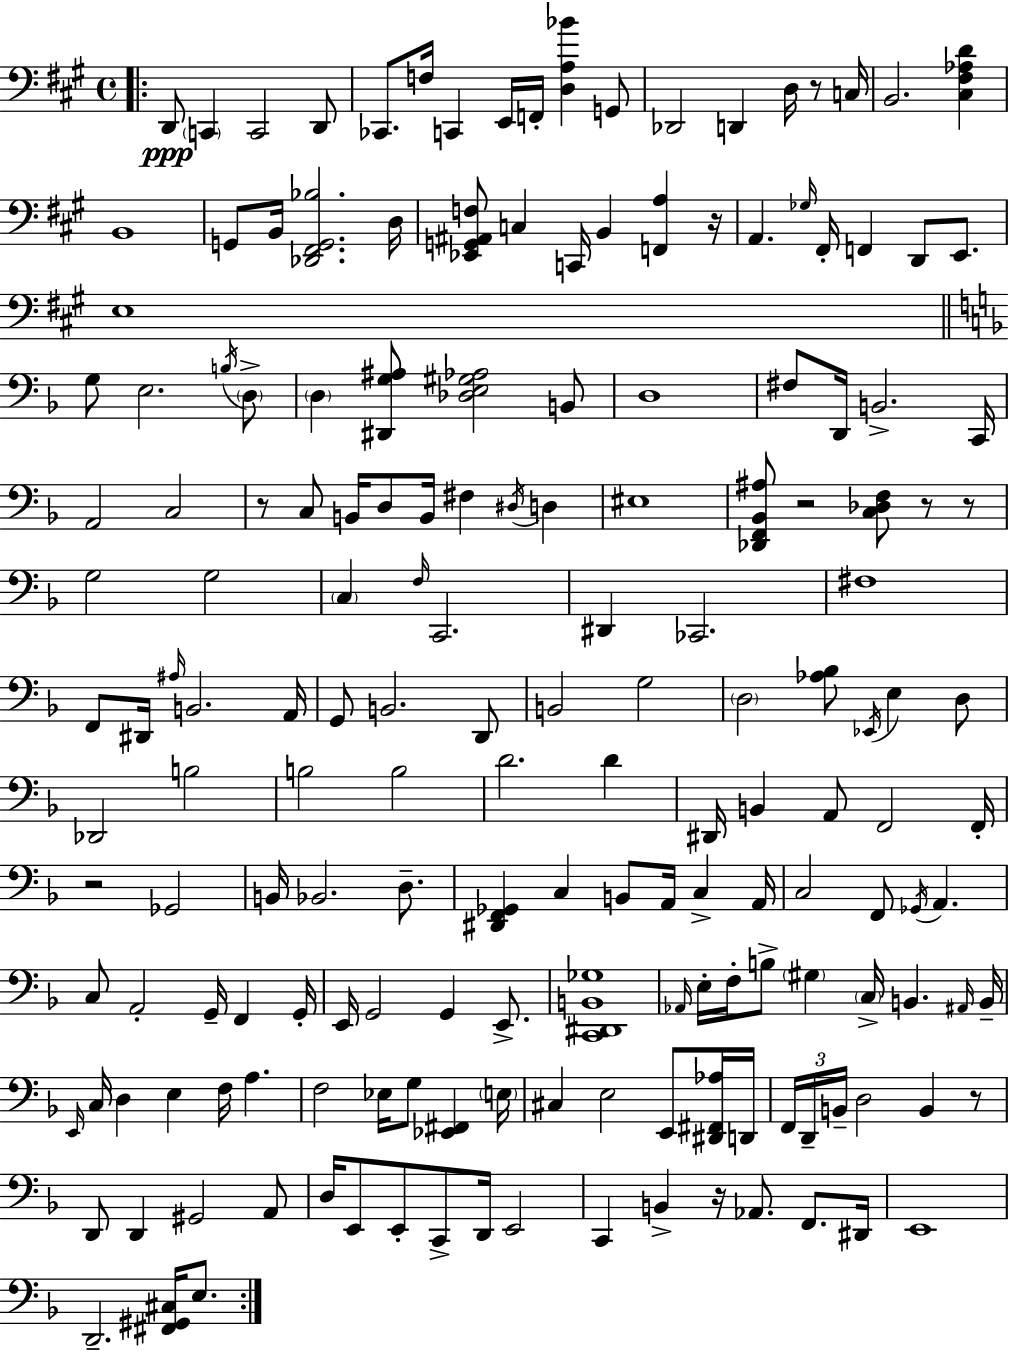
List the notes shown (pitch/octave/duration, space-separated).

D2/e C2/q C2/h D2/e Cb2/e. F3/s C2/q E2/s F2/s [D3,A3,Bb4]/q G2/e Db2/h D2/q D3/s R/e C3/s B2/h. [C#3,F#3,Ab3,D4]/q B2/w G2/e B2/s [Db2,F#2,G2,Bb3]/h. D3/s [Eb2,G2,A#2,F3]/e C3/q C2/s B2/q [F2,A3]/q R/s A2/q. {Gb3/s} F#2/s F2/q D2/e E2/e. E3/w G3/e E3/h. {B3/s} D3/e D3/q [D#2,G3,A#3]/e [Db3,E3,G#3,Ab3]/h B2/e D3/w F#3/e D2/s B2/h. C2/s A2/h C3/h R/e C3/e B2/s D3/e B2/s F#3/q {D#3/s} D3/q E#3/w [Db2,F2,Bb2,A#3]/e R/h [C3,Db3,F3]/e R/e R/e G3/h G3/h C3/q {F3/s} C2/h. D#2/q Cb2/h. F#3/w F2/e D#2/s {A#3/s} B2/h. A2/s G2/e B2/h. D2/e B2/h G3/h D3/h [Ab3,Bb3]/e {Eb2/s} E3/q D3/e Db2/h B3/h B3/h B3/h D4/h. D4/q D#2/s B2/q A2/e F2/h F2/s R/h Gb2/h B2/s Bb2/h. D3/e. [D#2,F2,Gb2]/q C3/q B2/e A2/s C3/q A2/s C3/h F2/e {Gb2/s} A2/q. C3/e A2/h G2/s F2/q G2/s E2/s G2/h G2/q E2/e. [C2,D#2,B2,Gb3]/w {Ab2/s} E3/s F3/s B3/e G#3/q C3/s B2/q. {A#2/s} B2/s {E2/s} C3/s D3/q E3/q F3/s A3/q. F3/h Eb3/s G3/e [Eb2,F#2]/q E3/s C#3/q E3/h E2/e [D#2,F#2,Ab3]/s D2/s 3(F2/s D2/s B2/s) D3/h B2/q R/e D2/e D2/q G#2/h A2/e D3/s E2/e E2/e C2/e D2/s E2/h C2/q B2/q R/s Ab2/e. F2/e. D#2/s E2/w D2/h. [F#2,G#2,C#3]/s E3/e.